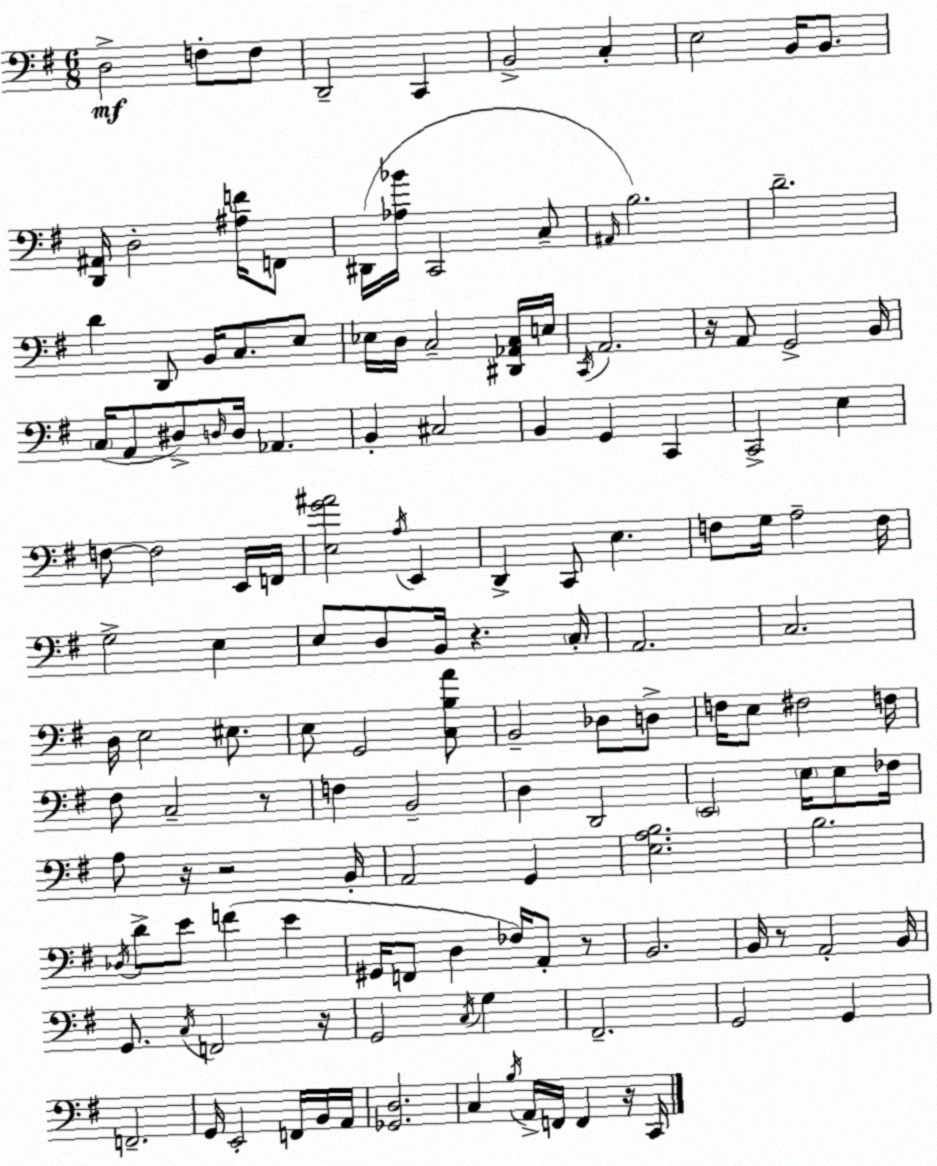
X:1
T:
M:6/8
L:1/8
K:G clef=bass
!mf!!accent!D,4 .=F, =F, | !tenuto!D,,4 C,,2 | !accent!B,,4 .C,2 | E,4 B,,/2 B,,3/2 |
[D,,^A,,]/2 .D,4 [^A,=F]/2 =F,, | (^D,,/2 [_A,_B]/2 C,,4 !tenuto!C, | {^A,,/2} B,6) | !tenuto!D6 |
D2 D,, B,,/2 C,3/2 E, | _E,/2 D,/2 !tenuto!C,4 [^D,,_A,,C,]/2 =E,/2 | {/C,,/2} A,,6 | z/2 A,, !accent!G,,4 B,,/2 |
(C,/2 A,, !accent!^D,) {=D,/2} =D,/2 _A,,3 | .B,,2 ^C,4 | B,,2 G,,2 C,,2 | !accent!C,,4 E,2 |
=F,- =F,4 E,,/2 =F,,/2 | [E,G^A]4 {/=A,/2} E,,2 | !accent!D,,2 C,, E,3 | =F, G,/2 !tenuto!A,4 =F,/2 |
!accent!G,4 E,2 | E, D, B,,/2 z3 .C,/2 | A,,6 | C,6 |
D,/2 E,4 ^E,3/2 | E, G,,4 [C,B,A] | !tenuto!B,,4 _D, !accent!=D, | =F,/2 E, ^F,4 =F,/2 |
F, !tenuto!C,4 z | =F,2 !tenuto!B,,4 | D,2 D,,4 | E,,4 E,/2 E, _F,/2 |
A, z/2 z4 .B,,/2 | A,,4 G,,2 | [E,A,B,]6 | B,6 |
{/_D,/2} !accent!=D E (=F2 E2 | ^G,,/2 =F,, D,2 _F,/2) .A,, z | B,,6 | B,,/2 z .A,,4 B,,/2 |
G,,3/2 {/C,/2} =F,,4 z/2 | G,,4 {/C,/2} G,2 | !tenuto!F,,6 | G,,4 G,,2 |
!tenuto!=F,,6 | G,,/2 .E,,4 =F,,/2 B,,/2 A,,/2 | [_G,,D,]6 | C,2 {/B,/2} !accent!A,,/2 =F,,/2 =F,,2 z/2 C,,/2 |]